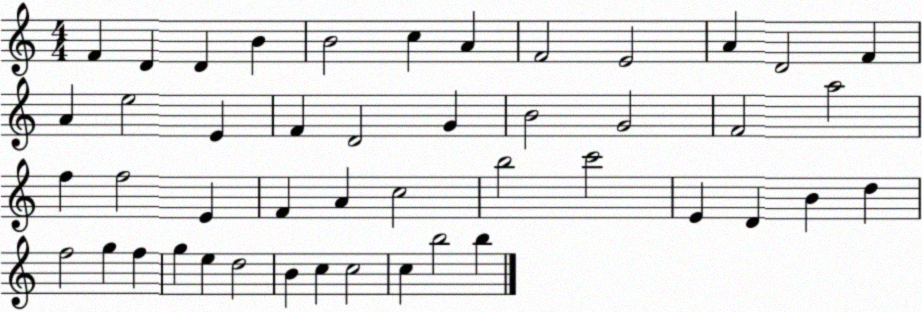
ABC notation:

X:1
T:
M:4/4
L:1/8
K:C
F2 D2 D2 B2 | B4 c2 A2 | F4 E4 | A2 D4 F2 |
A2 e4 E2 | F2 D4 G2 | B4 G4 | F4 a4 |
f2 f4 E2 | F2 A2 c4 | b4 c'4 | E2 D2 B2 d2 |
f4 g2 f2 | g2 e2 d4 | B2 c2 c4 | c2 b4 b2 |]